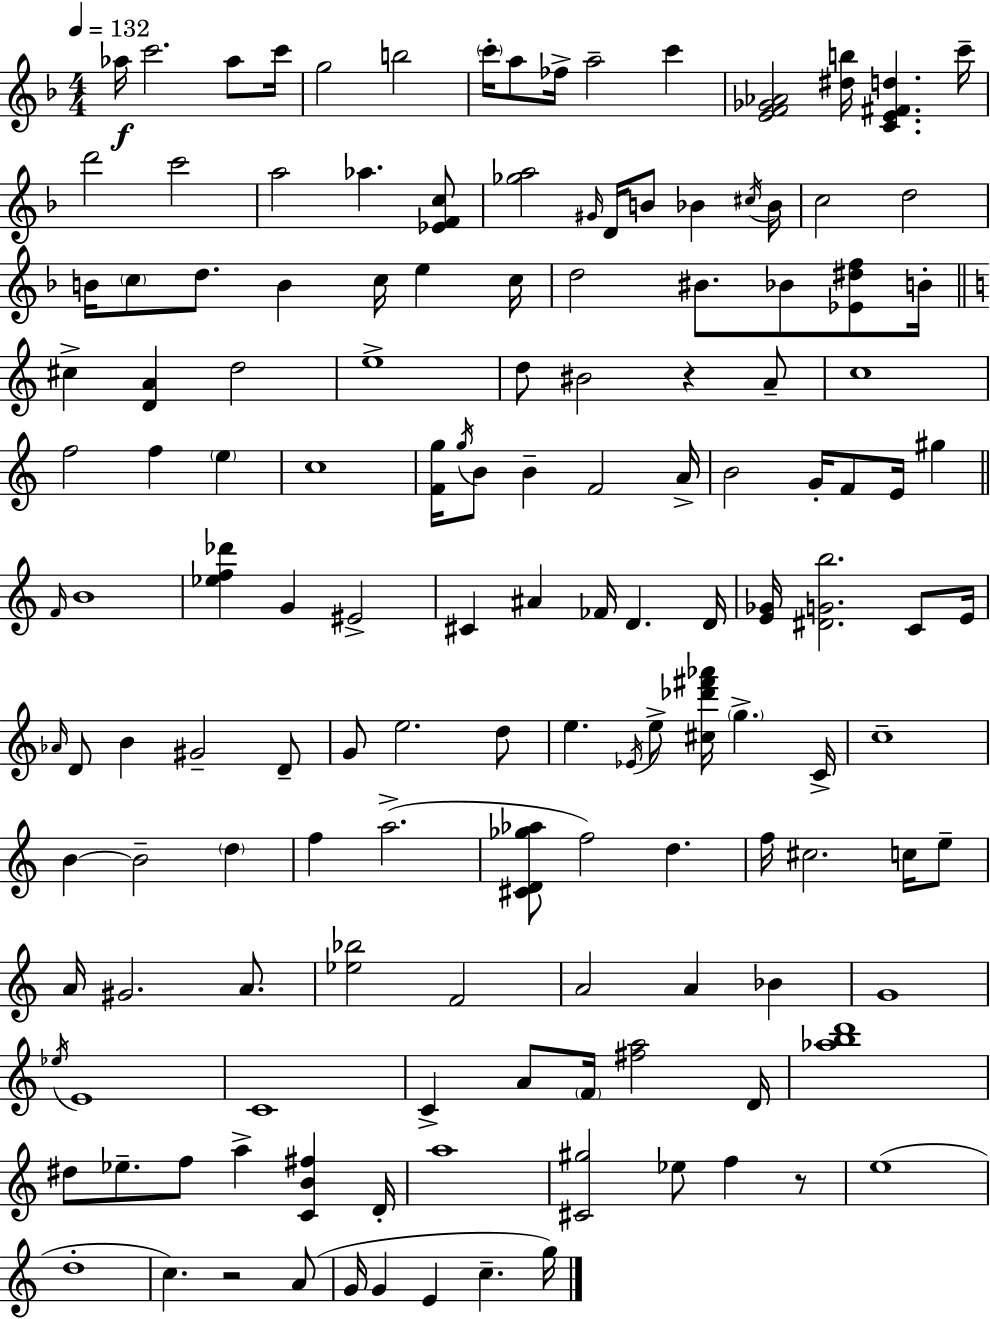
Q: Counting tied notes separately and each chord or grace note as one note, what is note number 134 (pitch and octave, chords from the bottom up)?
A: E5